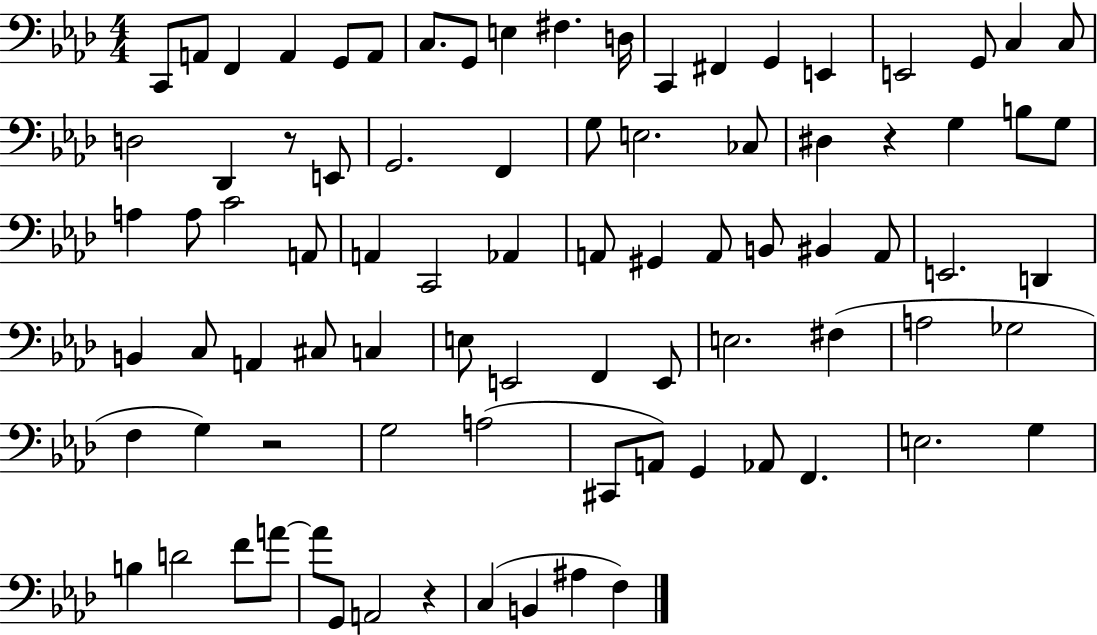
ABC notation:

X:1
T:
M:4/4
L:1/8
K:Ab clef=bass
C,, =A,, F,,2 =A,,2 G,, =A,, | C,3/2 G,, =E,2 ^F,3 =D,/2 | C,,2 ^F,,2 G,,2 =E,,2 | =E,,4 G,, C,2 C, |
=D,4 _D,,2 z =E,, | G,,6 F,,2 | G, =E,6 _C, | ^D,2 z2 G,2 =B, G, |
=A,2 =A, C4 =A,, | =A,,2 C,,4 _A,,2 | =A,, ^G,,2 =A,, =B,, ^B,,2 =A,, | =E,,6 =D,,2 |
=B,,2 C, =A,,2 ^C, =C,2 | =E, =E,,4 F,,2 =E,, | =E,6 (^F,2 | =A,4 _G,4 |
F,2 G,2) z4 | G,4 (=A,4 | ^C,, =A,,) G,,2 _A,, F,,3 | =E,6 G,2 |
=B,2 =D4 F =A- | =A G,, =A,,4 z2 | (C,2 =B,,2 ^A,2 F,2) |]